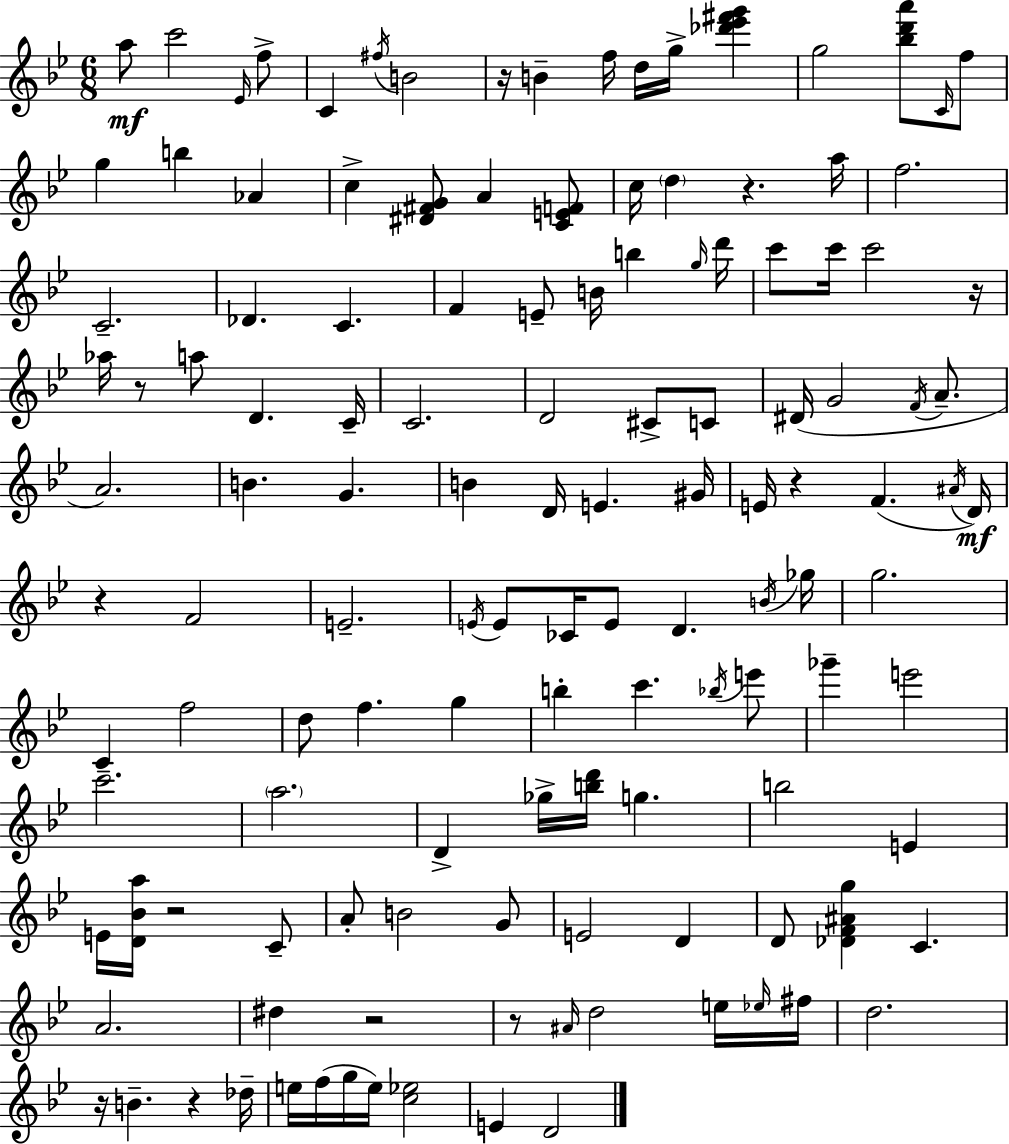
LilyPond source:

{
  \clef treble
  \numericTimeSignature
  \time 6/8
  \key g \minor
  a''8\mf c'''2 \grace { ees'16 } f''8-> | c'4 \acciaccatura { fis''16 } b'2 | r16 b'4-- f''16 d''16 g''16-> <des''' ees''' fis''' g'''>4 | g''2 <bes'' d''' a'''>8 \grace { c'16 } f''8 | \break g''4 b''4 aes'4 | c''4-> <dis' fis' g'>8 a'4 <c' e' f'>8 | c''16 \parenthesize d''4 r4. a''16 | f''2. | \break c'2.-- | des'4. c'4. | f'4 e'8-- b'16 b''4 \grace { g''16 } d'''16 | c'''8 c'''16 c'''2 r16 | \break aes''16 r8 a''8 d'4. c'16-- | c'2. | d'2 cis'8-> c'8 | dis'16( g'2 \acciaccatura { f'16 } a'8.-- | \break a'2.) | b'4. g'4. | b'4 d'16 e'4. gis'16 | e'16 r4 f'4.( \acciaccatura { ais'16 }\mf d'16) | \break r4 f'2 | e'2.-- | \acciaccatura { e'16 } e'8 ces'16 e'8 d'4. \acciaccatura { b'16 } ges''16 | g''2. | \break c'4 f''2 | d''8 f''4. g''4 | b''4-. c'''4. \acciaccatura { bes''16 } e'''8 | ges'''4-- e'''2 | \break c'''2.-- | \parenthesize a''2. | d'4-> ges''16-> <b'' d'''>16 g''4. | b''2 e'4 | \break e'16 <d' bes' a''>16 r2 c'8-- | a'8-. b'2 g'8 | e'2 d'4 | d'8 <des' f' ais' g''>4 c'4. | \break a'2. | dis''4 r2 | r8 \grace { ais'16 } d''2 e''16 \grace { ees''16 } fis''16 | d''2. | \break r16 b'4.-- r4 des''16-- | e''16 f''16( g''16 e''16) <c'' ees''>2 | e'4 d'2 | \bar "|."
}